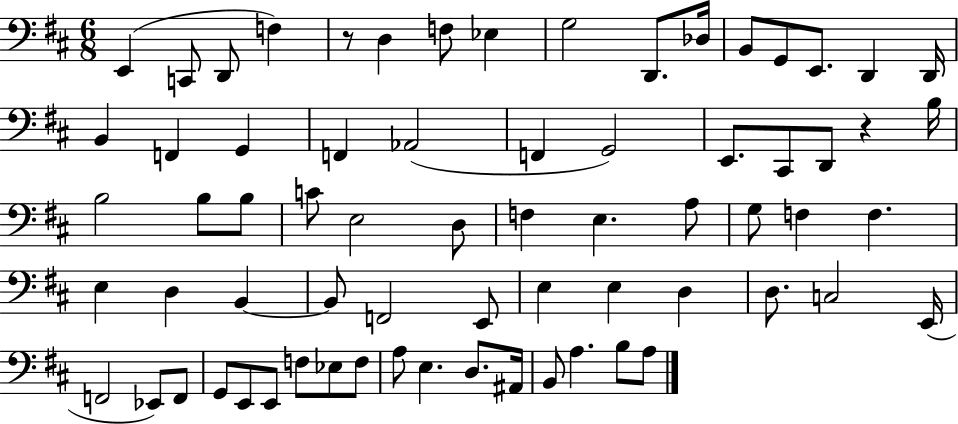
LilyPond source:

{
  \clef bass
  \numericTimeSignature
  \time 6/8
  \key d \major
  e,4( c,8 d,8 f4) | r8 d4 f8 ees4 | g2 d,8. des16 | b,8 g,8 e,8. d,4 d,16 | \break b,4 f,4 g,4 | f,4 aes,2( | f,4 g,2) | e,8. cis,8 d,8 r4 b16 | \break b2 b8 b8 | c'8 e2 d8 | f4 e4. a8 | g8 f4 f4. | \break e4 d4 b,4~ | b,8 f,2 e,8 | e4 e4 d4 | d8. c2 e,16( | \break f,2 ees,8) f,8 | g,8 e,8 e,8 f8 ees8 f8 | a8 e4. d8. ais,16 | b,8 a4. b8 a8 | \break \bar "|."
}